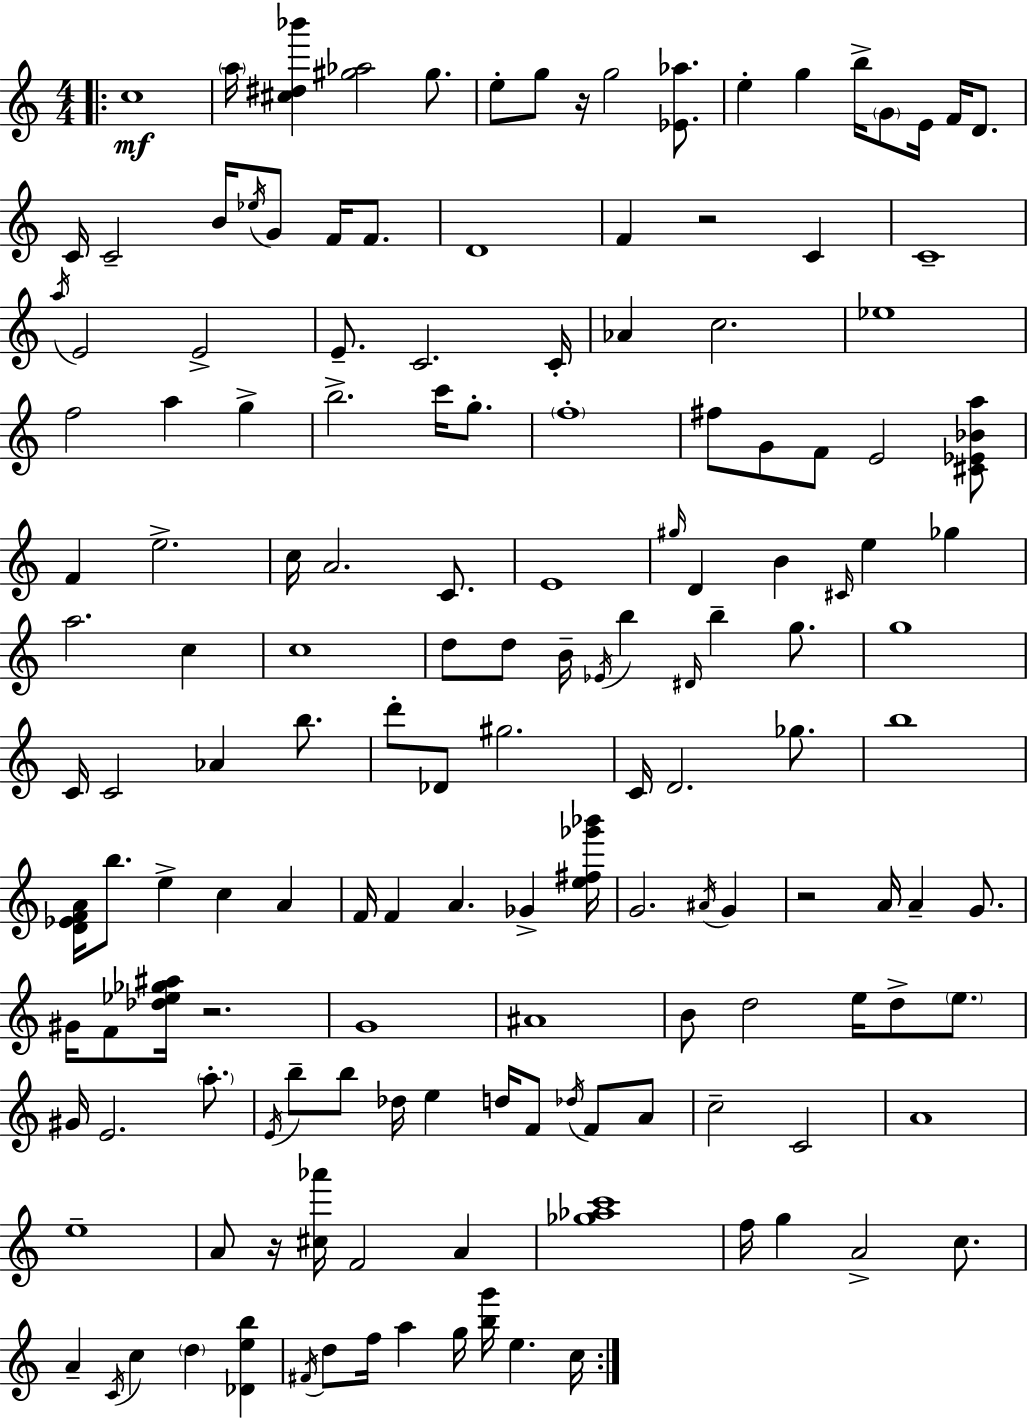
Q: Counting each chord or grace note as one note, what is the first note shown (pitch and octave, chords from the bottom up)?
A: C5